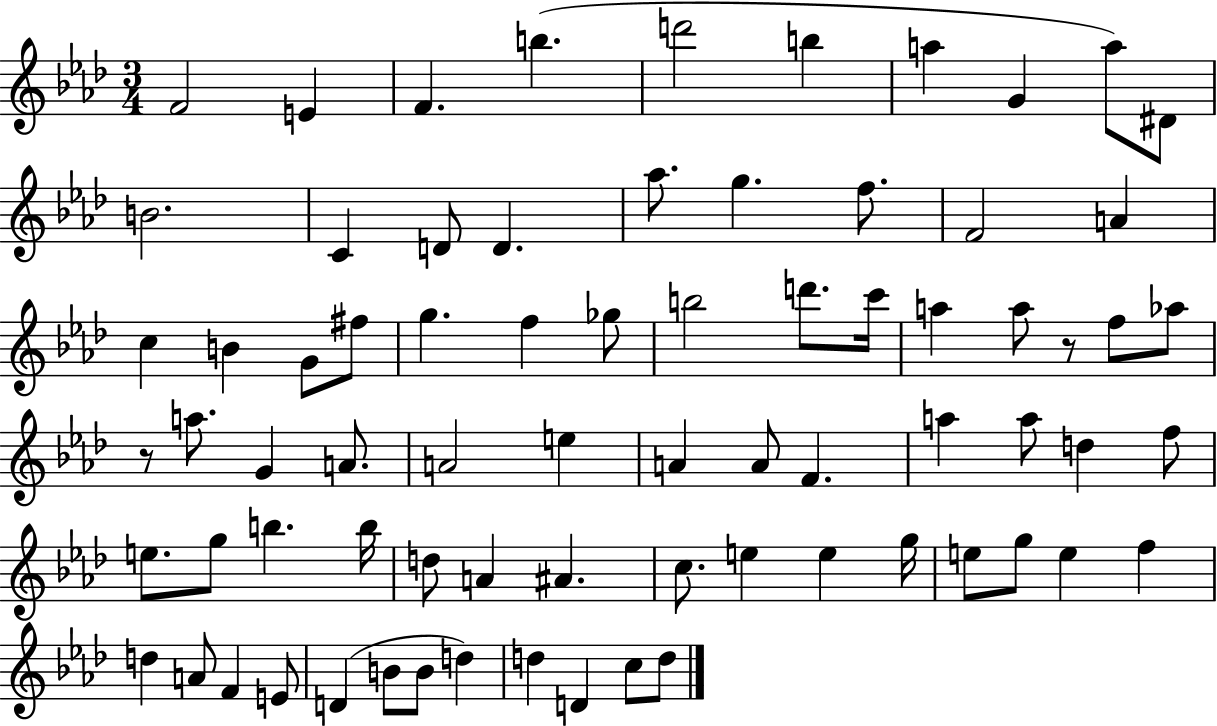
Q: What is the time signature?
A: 3/4